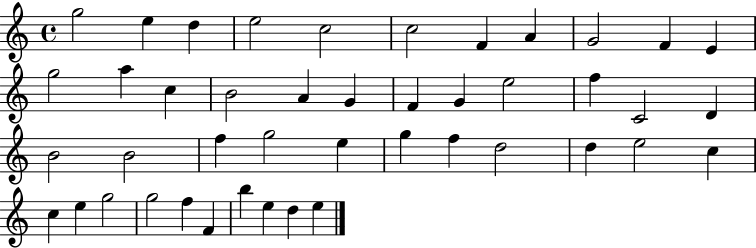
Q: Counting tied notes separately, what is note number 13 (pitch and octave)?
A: A5